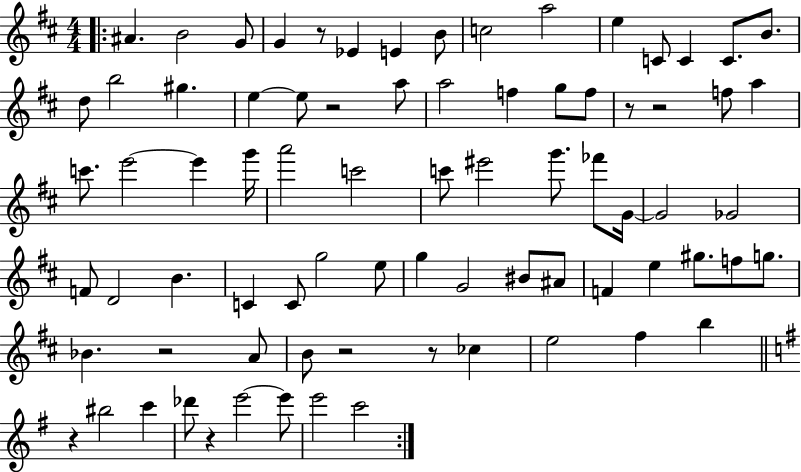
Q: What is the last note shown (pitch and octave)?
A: C6